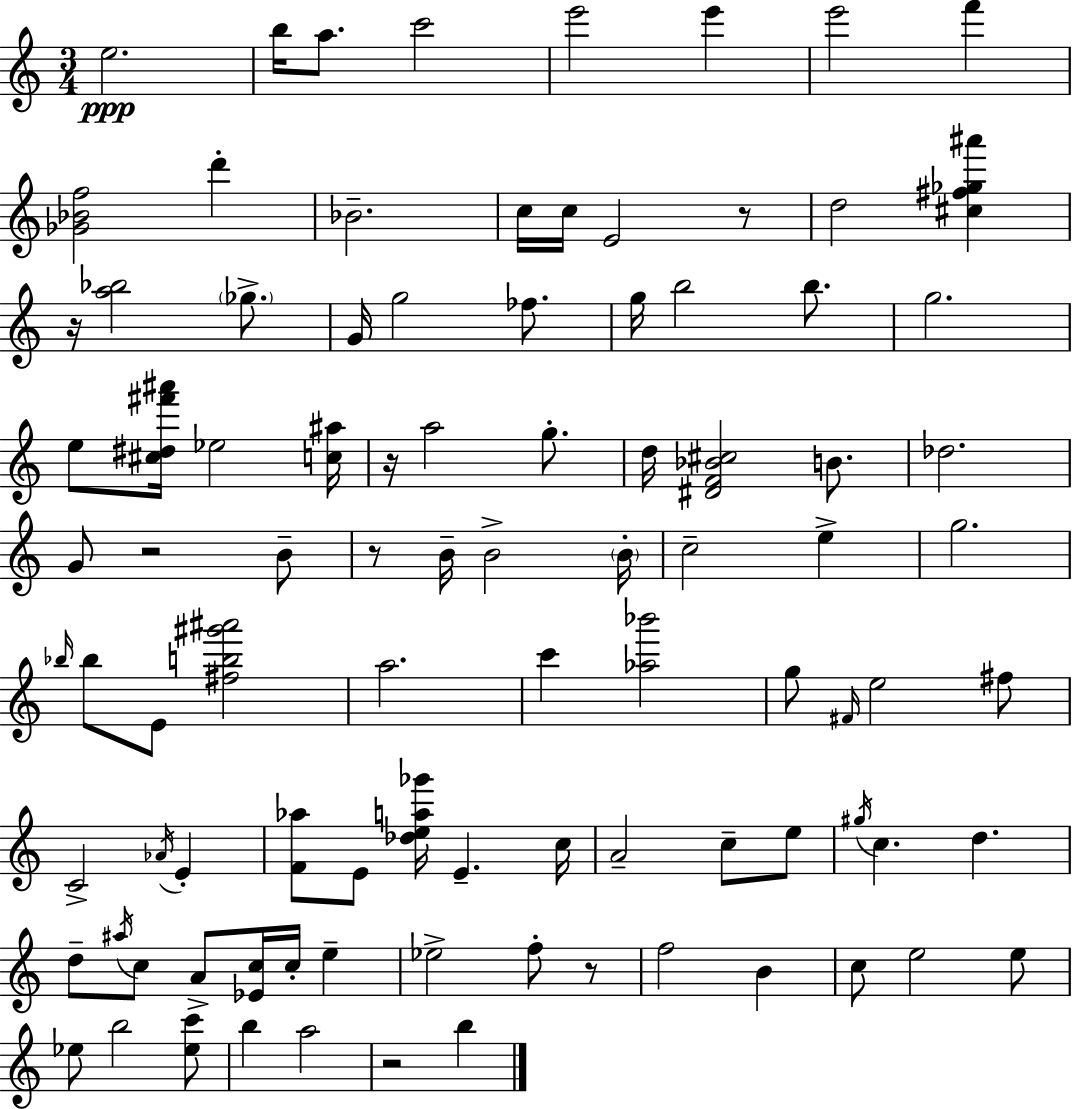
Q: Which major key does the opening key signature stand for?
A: C major